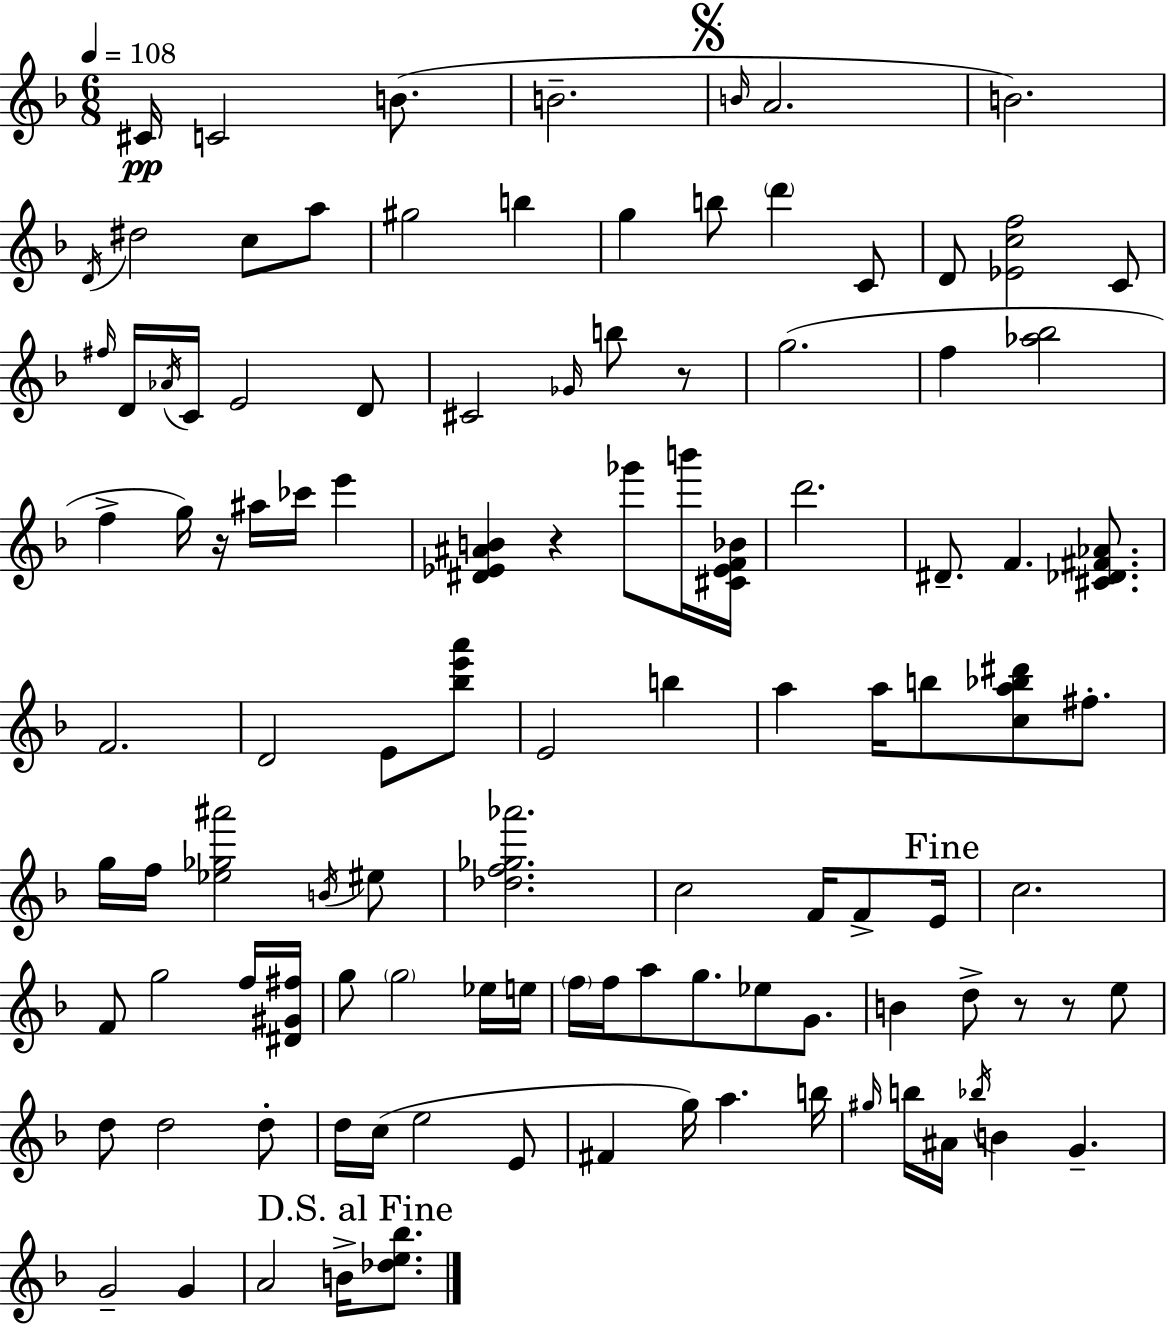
{
  \clef treble
  \numericTimeSignature
  \time 6/8
  \key f \major
  \tempo 4 = 108
  cis'16\pp c'2 b'8.( | b'2.-- | \mark \markup { \musicglyph "scripts.segno" } \grace { b'16 } a'2. | b'2.) | \break \acciaccatura { d'16 } dis''2 c''8 a''8 | gis''2 b''4 | g''4 b''8 \parenthesize d'''4 c'8 | d'8 <ees' c'' f''>2 c'8 | \break \grace { fis''16 } d'16 \acciaccatura { aes'16 } c'16 e'2 d'8 | cis'2 \grace { ges'16 } b''8 r8 | g''2.( | f''4 <aes'' bes''>2 | \break f''4-> g''16) r16 ais''16 ces'''16 e'''4 | <dis' ees' ais' b'>4 r4 ges'''8 b'''16 <cis' ees' f' bes'>16 | d'''2. | dis'8.-- f'4. <cis' des' fis' aes'>8. | \break f'2. | d'2 e'8 <bes'' e''' a'''>8 | e'2 b''4 | a''4 a''16 b''8 <c'' a'' bes'' dis'''>8 fis''8.-. | \break g''16 f''16 <ees'' ges'' ais'''>2 \acciaccatura { b'16 } eis''8 | <des'' f'' ges'' aes'''>2. | c''2 f'16 f'8-> e'16 | \once \override Score.RehearsalMark.break-visibility = #begin-of-line-invisible \once \override Score.RehearsalMark.self-alignment-X = #RIGHT \mark "Fine" c''2. | \break f'8 g''2 f''16 <dis' gis' fis''>16 | g''8 \parenthesize g''2 ees''16 e''16 | \parenthesize f''16 f''16 a''8 g''8. ees''8 g'8. | b'4 d''8-> r8 r8 e''8 | \break d''8 d''2 d''8-. | d''16 c''16( e''2 e'8 | fis'4 g''16) a''4. b''16 | \grace { gis''16 } b''16 ais'16 \acciaccatura { bes''16 } b'4 g'4.-- | \break g'2-- g'4 | a'2 b'16-> <des'' e'' bes''>8. | \once \override Score.RehearsalMark.break-visibility = #begin-of-line-invisible \once \override Score.RehearsalMark.self-alignment-X = #RIGHT \mark "D.S. al Fine" \bar "|."
}